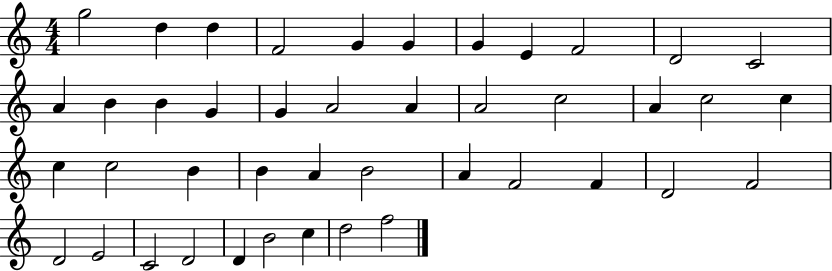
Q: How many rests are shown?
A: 0